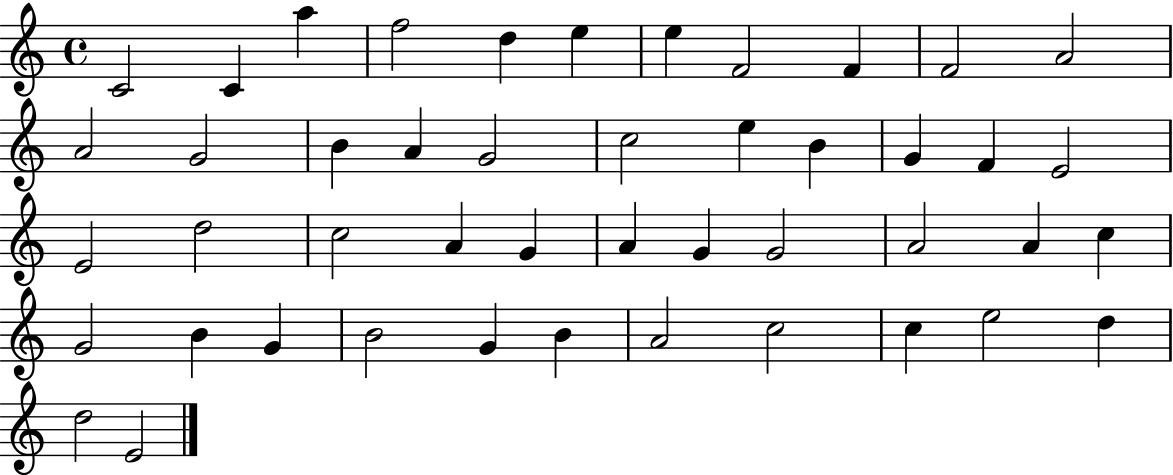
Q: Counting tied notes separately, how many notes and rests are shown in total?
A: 46